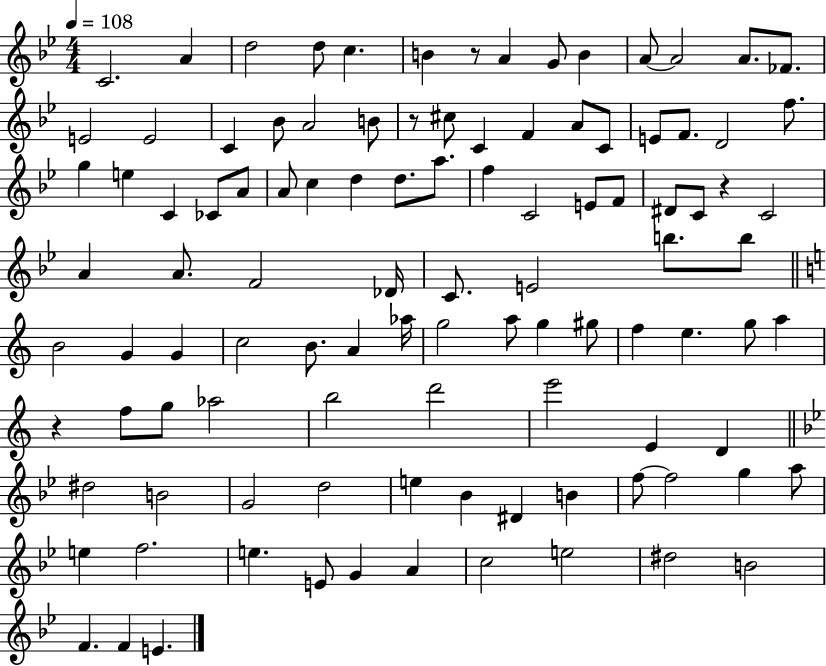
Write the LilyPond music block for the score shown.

{
  \clef treble
  \numericTimeSignature
  \time 4/4
  \key bes \major
  \tempo 4 = 108
  c'2. a'4 | d''2 d''8 c''4. | b'4 r8 a'4 g'8 b'4 | a'8~ a'2 a'8. fes'8. | \break e'2 e'2 | c'4 bes'8 a'2 b'8 | r8 cis''8 c'4 f'4 a'8 c'8 | e'8 f'8. d'2 f''8. | \break g''4 e''4 c'4 ces'8 a'8 | a'8 c''4 d''4 d''8. a''8. | f''4 c'2 e'8 f'8 | dis'8 c'8 r4 c'2 | \break a'4 a'8. f'2 des'16 | c'8. e'2 b''8. b''8 | \bar "||" \break \key c \major b'2 g'4 g'4 | c''2 b'8. a'4 aes''16 | g''2 a''8 g''4 gis''8 | f''4 e''4. g''8 a''4 | \break r4 f''8 g''8 aes''2 | b''2 d'''2 | e'''2 e'4 d'4 | \bar "||" \break \key g \minor dis''2 b'2 | g'2 d''2 | e''4 bes'4 dis'4 b'4 | f''8~ f''2 g''4 a''8 | \break e''4 f''2. | e''4. e'8 g'4 a'4 | c''2 e''2 | dis''2 b'2 | \break f'4. f'4 e'4. | \bar "|."
}